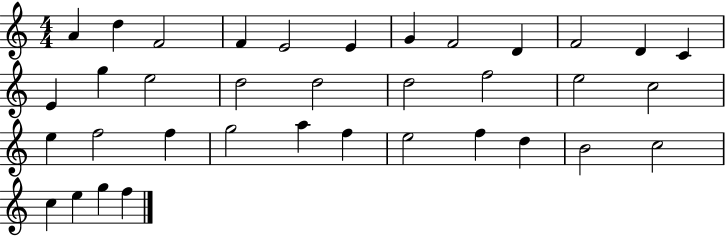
X:1
T:
M:4/4
L:1/8
K:C
A2 d2 F4 | F2 E4 E2 | G2 F4 D2 | F4 D2 C2 |
E2 g2 e4 | d4 d4 | d4 f4 | e4 c4 |
e2 f4 f2 | g4 a2 f2 | e4 f2 d2 | B4 c4 |
c2 e2 g2 f2 |]